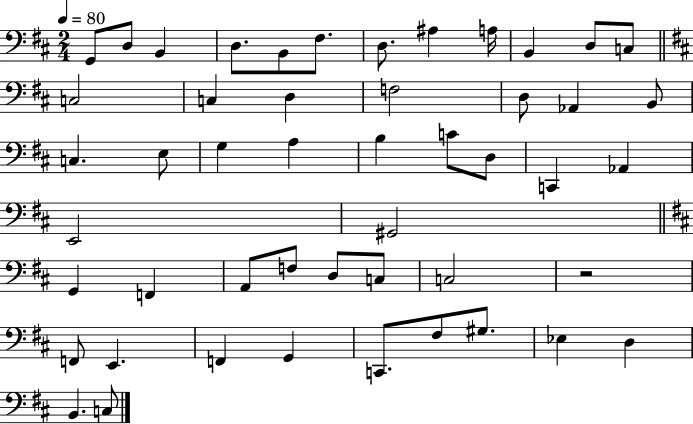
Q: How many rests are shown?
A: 1